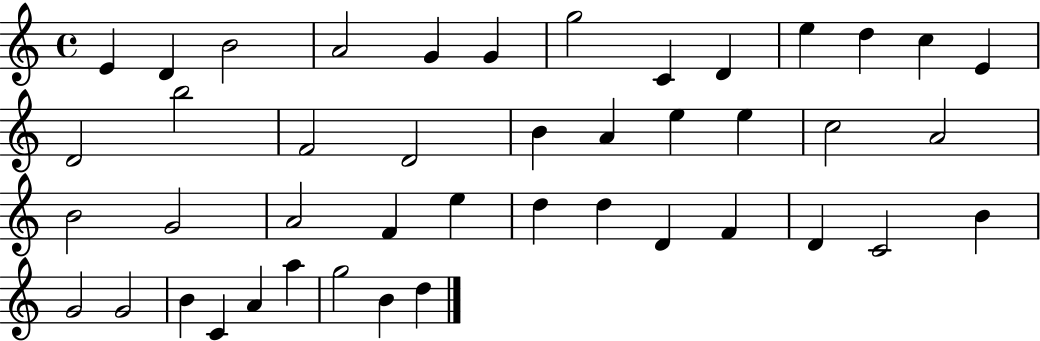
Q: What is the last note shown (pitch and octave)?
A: D5